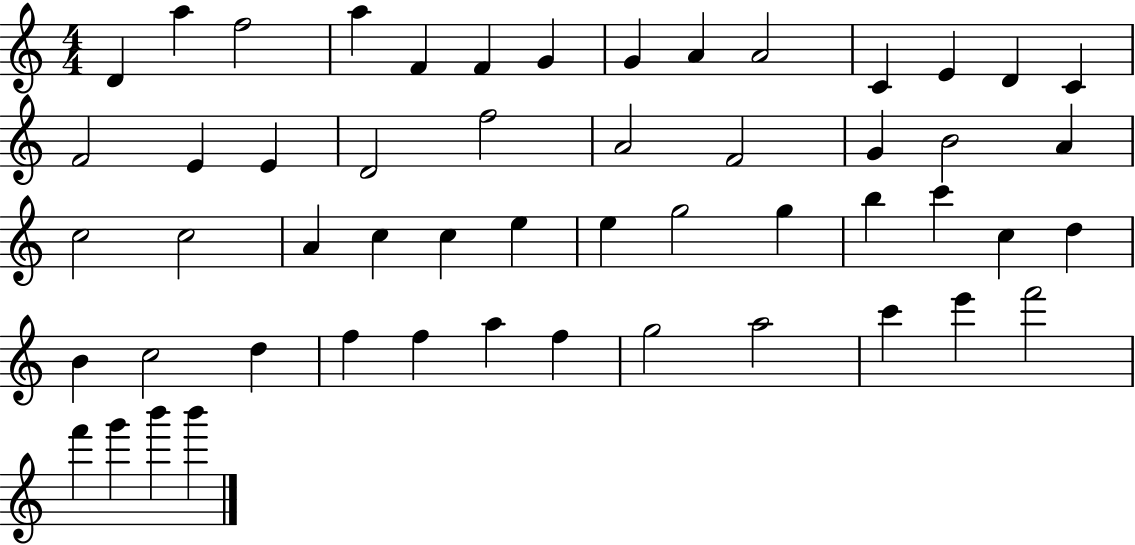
{
  \clef treble
  \numericTimeSignature
  \time 4/4
  \key c \major
  d'4 a''4 f''2 | a''4 f'4 f'4 g'4 | g'4 a'4 a'2 | c'4 e'4 d'4 c'4 | \break f'2 e'4 e'4 | d'2 f''2 | a'2 f'2 | g'4 b'2 a'4 | \break c''2 c''2 | a'4 c''4 c''4 e''4 | e''4 g''2 g''4 | b''4 c'''4 c''4 d''4 | \break b'4 c''2 d''4 | f''4 f''4 a''4 f''4 | g''2 a''2 | c'''4 e'''4 f'''2 | \break f'''4 g'''4 b'''4 b'''4 | \bar "|."
}